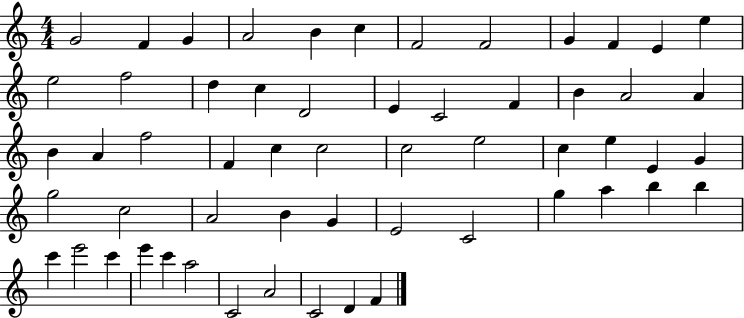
X:1
T:
M:4/4
L:1/8
K:C
G4 F2 G2 | A4 B2 c2 | F4 F4 | G2 F2 E2 e2 |
e4 f4 | d2 c2 D4 | E2 C4 F2 | B2 A4 A2 |
B2 A2 f4 | F2 c2 c4 | c4 e4 | c2 e2 E2 G2 |
g4 c4 | A4 B2 G2 | E4 C4 | g2 a2 b2 b2 |
c'2 e'4 c'2 | e'2 c'2 a4 | C4 A4 | C4 D2 F2 |]